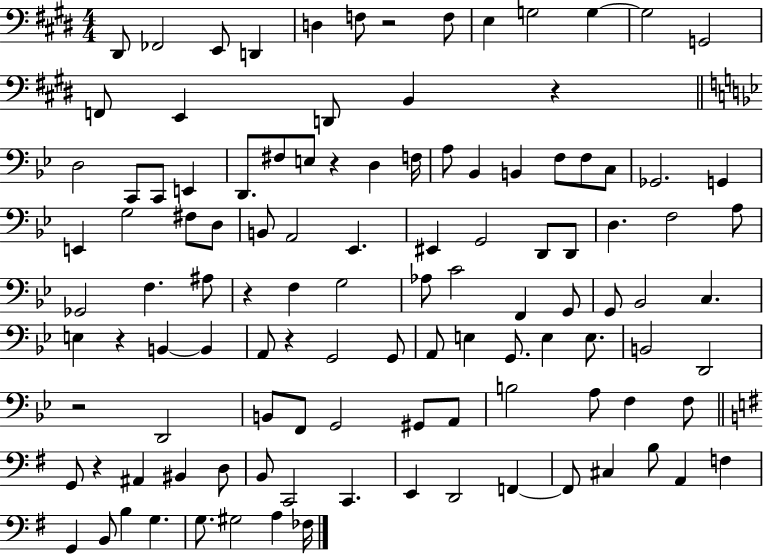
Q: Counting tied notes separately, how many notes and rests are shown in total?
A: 113